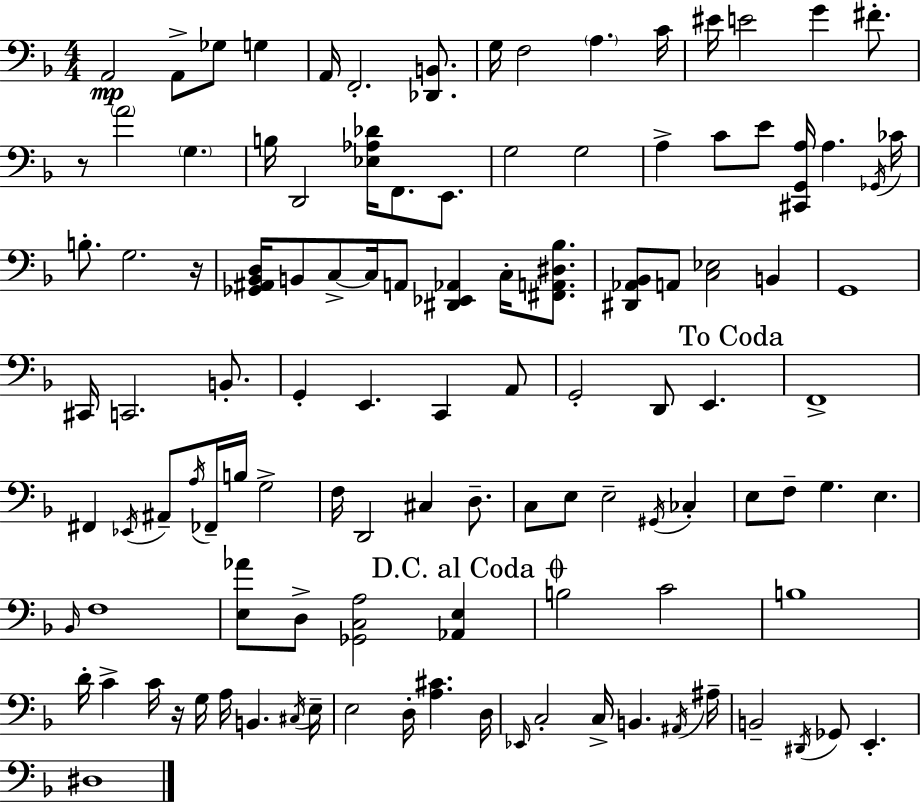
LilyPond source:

{
  \clef bass
  \numericTimeSignature
  \time 4/4
  \key d \minor
  a,2\mp a,8-> ges8 g4 | a,16 f,2.-. <des, b,>8. | g16 f2 \parenthesize a4. c'16 | eis'16 e'2 g'4 fis'8.-. | \break r8 \parenthesize a'2 \parenthesize g4. | b16 d,2 <ees aes des'>16 f,8. e,8. | g2 g2 | a4-> c'8 e'8 <cis, g, a>16 a4. \acciaccatura { ges,16 } ces'16 | \break b8.-. g2. r16 | <ges, ais, bes, d>16 b,8 c8->~ c16 a,8 <dis, ees, aes,>4 c16-. <fis, a, dis bes>8. | <dis, aes, bes,>8 a,8 <c ees>2 b,4 | g,1 | \break cis,16 c,2. b,8.-. | g,4-. e,4. c,4 a,8 | g,2-. d,8 e,4. | \once \override Score.RehearsalMark.break-visibility = #begin-of-line-invisible \once \override Score.RehearsalMark.self-alignment-X = #RIGHT \mark "To Coda" f,1-> | \break fis,4 \acciaccatura { ees,16 } ais,8-- \acciaccatura { a16 } fes,16-- b16 g2-> | f16 d,2 cis4 d8.-- | c8 e8 e2-- \acciaccatura { gis,16 } ces4-. | e8 f8-- g4. e4. | \break \grace { bes,16 } f1 | <e aes'>8 d8-> <ges, c a>2 <aes, e>4 | \once \override Score.RehearsalMark.break-visibility = #begin-of-line-invisible \once \override Score.RehearsalMark.self-alignment-X = #RIGHT \mark "D.C. al Coda" <>^\markup { \musicglyph "scripts.coda" } b2 c'2 | b1 | \break d'16-. c'4-> c'16 r16 g16 a16 b,4. \acciaccatura { cis16 } e16-- | e2 d16-. <a cis'>4. d16 | \grace { ees,16 } c2-. c16-> b,4. \acciaccatura { ais,16 } ais16-- | b,2-- \acciaccatura { dis,16 } ges,8 e,4.-. | \break dis1 | \bar "|."
}